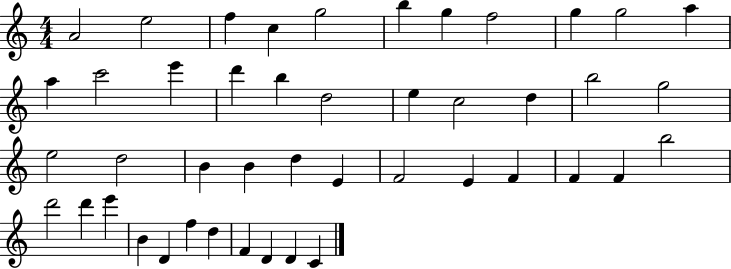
{
  \clef treble
  \numericTimeSignature
  \time 4/4
  \key c \major
  a'2 e''2 | f''4 c''4 g''2 | b''4 g''4 f''2 | g''4 g''2 a''4 | \break a''4 c'''2 e'''4 | d'''4 b''4 d''2 | e''4 c''2 d''4 | b''2 g''2 | \break e''2 d''2 | b'4 b'4 d''4 e'4 | f'2 e'4 f'4 | f'4 f'4 b''2 | \break d'''2 d'''4 e'''4 | b'4 d'4 f''4 d''4 | f'4 d'4 d'4 c'4 | \bar "|."
}